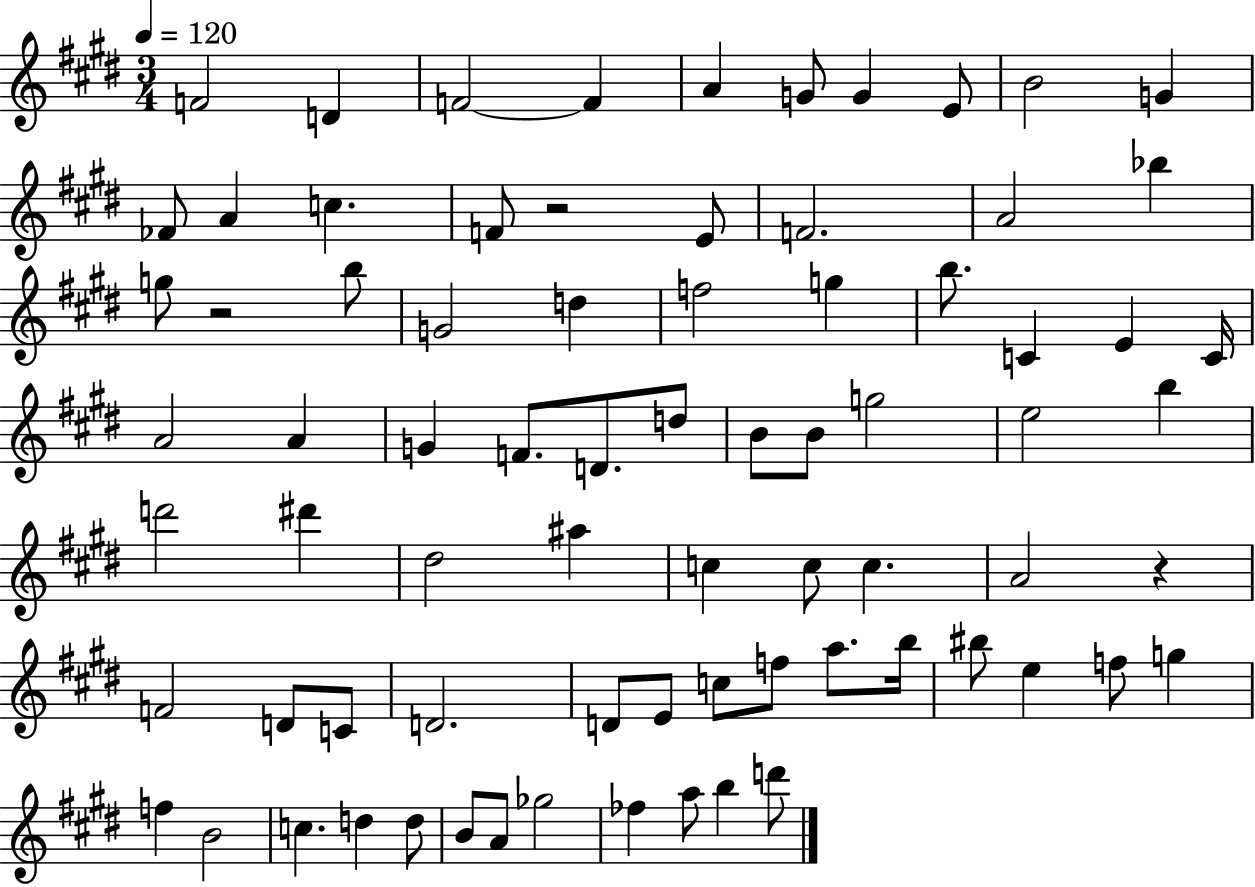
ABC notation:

X:1
T:
M:3/4
L:1/8
Q:1/4=120
K:E
=F4 =D2 | =F4- =F2 | A2 =G =G2 E | B4 =G2 |
_F A2 =c3 | =F z4 E | =F6 | A4 _b2 |
=g z4 b | =G4 =d2 | =f4 =g2 | b3/2 =C2 E2 =C/2 |
A4 A2 | =G2 =F3/2 =D3/2 =d | B B =g4 | e4 b2 |
=d'4 ^d'2 | d4 ^a2 | =c2 =c =c3 | A4 z2 |
=F4 =D =C | =D6 | =D E =c =f a3/2 b/2 | ^b e2 =f =g2 |
=f2 B4 | =c3 =d2 =d | B A _g4 | _f2 a b2 =d' |]